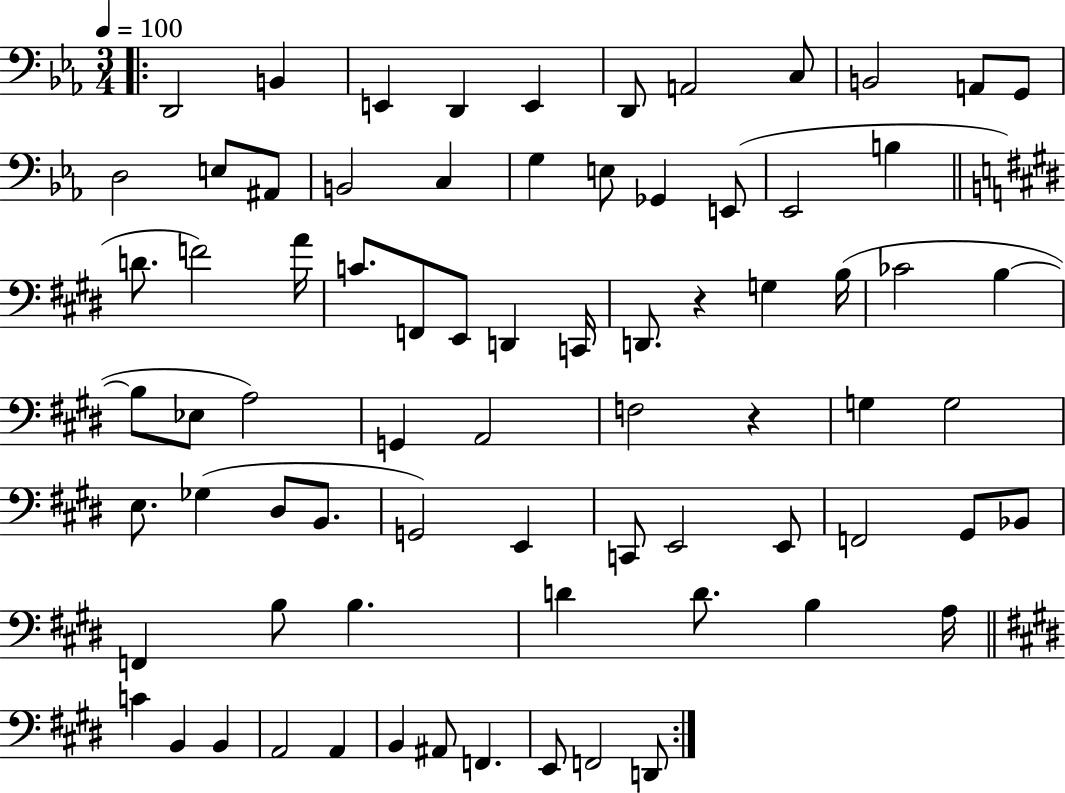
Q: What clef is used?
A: bass